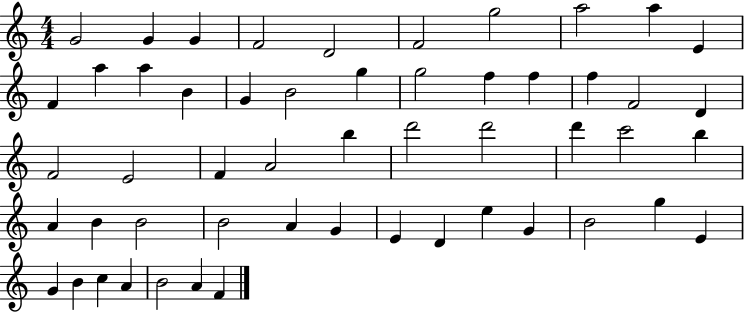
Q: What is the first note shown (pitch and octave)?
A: G4